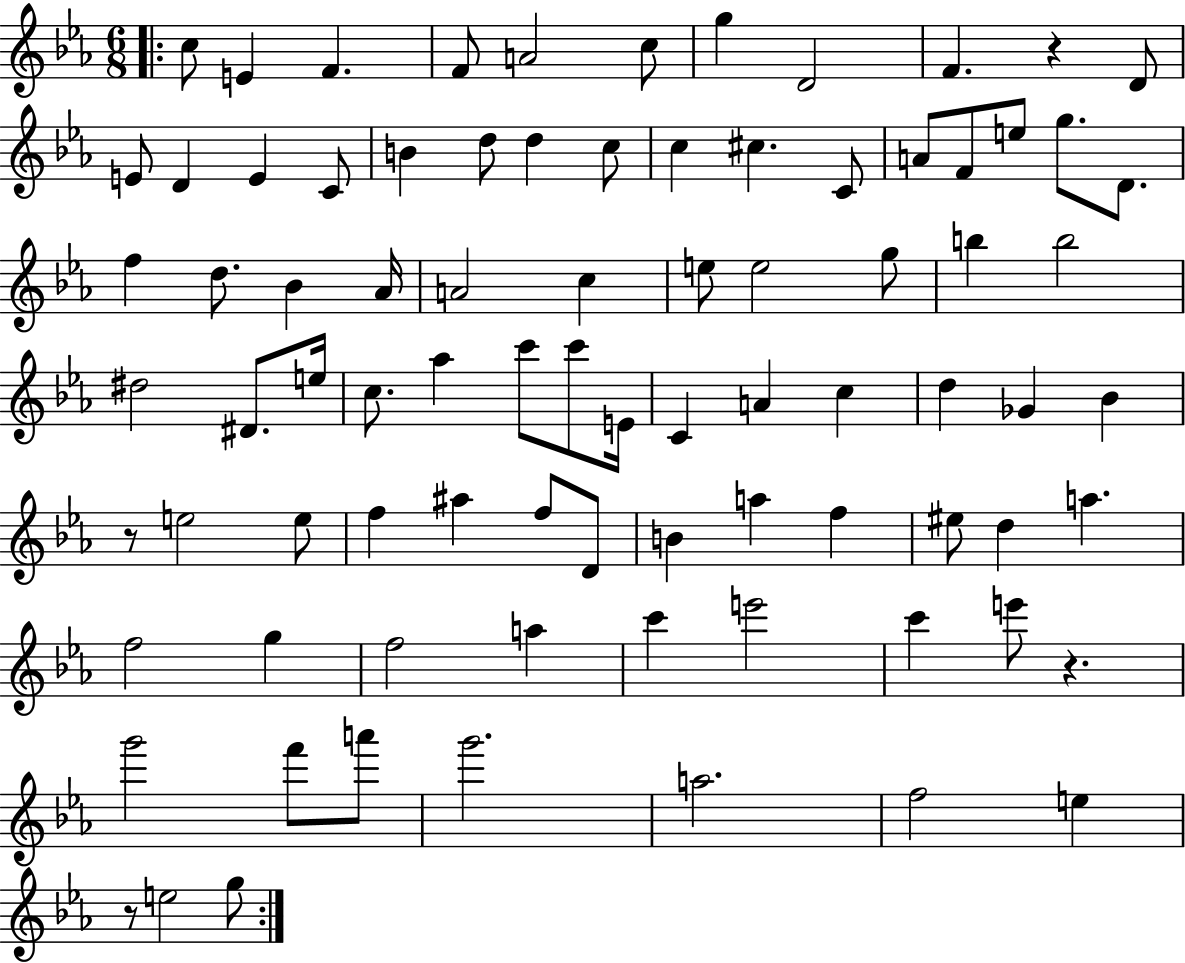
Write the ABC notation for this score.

X:1
T:
M:6/8
L:1/8
K:Eb
|: c =E2 F3 | F =A4 c | g2 D4 | F3 z2 D |
=E D2 =E2 C | =B2 d d2 c | c2 ^c3 =C | =A F =e g3/2 D3/2 |
f2 d3/2 B2 A/2 | =A4 c2 | =e =e4 g | =b2 =b4 |
^d4 ^D3/2 =e/2 | c3/2 a2 c' c' =E/2 | C2 =A2 c2 | d2 _G2 B2 |
z =e4 =e | f2 ^a2 f D | =B2 =a2 f2 | ^e d2 =a3 |
f4 g2 | f4 =a2 | c'2 =e'4 | c'2 =e' z3 |
g'4 f' =a' | g'6 | =a6 | f4 =e2 |
z =e4 g :|